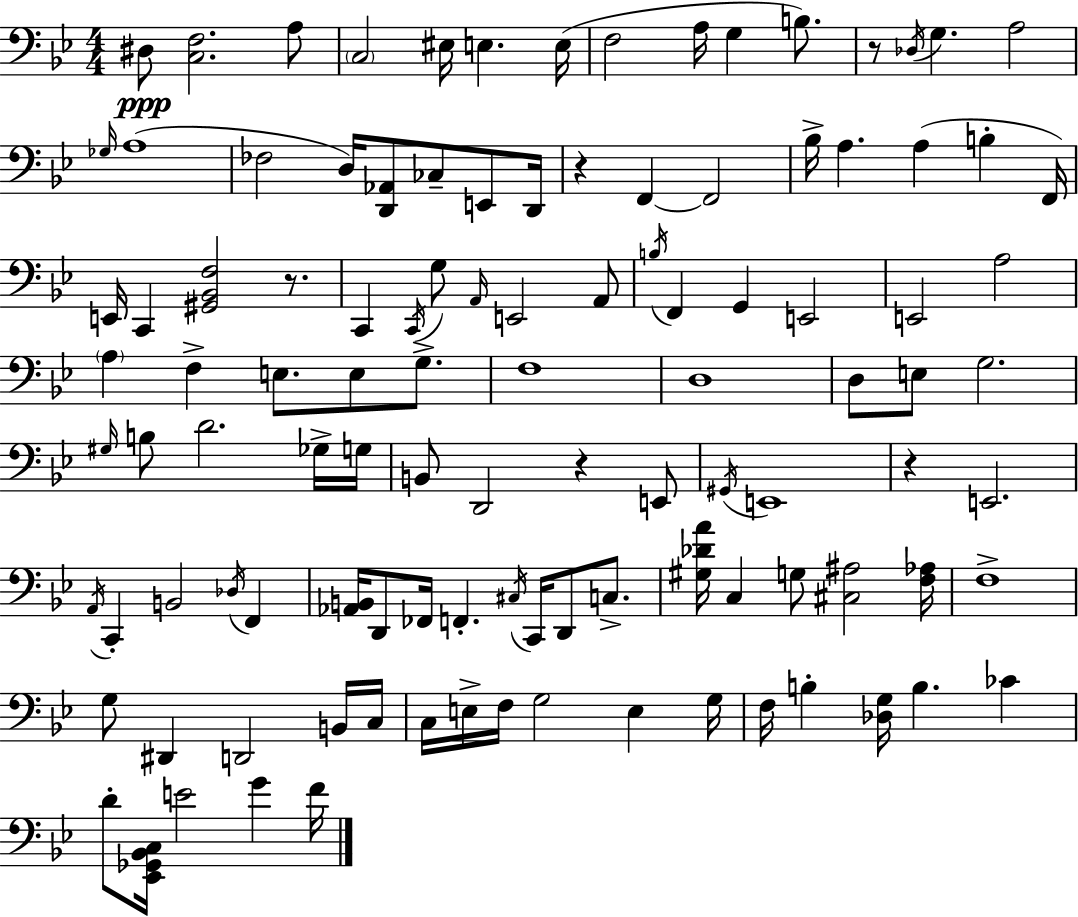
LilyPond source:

{
  \clef bass
  \numericTimeSignature
  \time 4/4
  \key bes \major
  dis8\ppp <c f>2. a8 | \parenthesize c2 eis16 e4. e16( | f2 a16 g4 b8.) | r8 \acciaccatura { des16 } g4. a2 | \break \grace { ges16 }( a1 | fes2 d16) <d, aes,>8 ces8-- e,8 d,16 | r4 f,4~ f,2 | bes16-> a4. a4( b4-. f,16) | \break e,16 c,4 <gis, bes, f>2 r8. | c,4 \acciaccatura { c,16 } g8 \grace { a,16 } e,2 a,8 | \acciaccatura { b16 } f,4 g,4 e,2 | e,2 a2 | \break \parenthesize a4 f4-> e8. e8 g8.-> | f1 | d1 | d8 e8 g2. | \break \grace { gis16 } b8 d'2. ges16-> g16 | b,8 d,2 r4 e,8 | \acciaccatura { gis,16 } e,1 | r4 e,2. | \break \acciaccatura { a,16 } c,4-. b,2 \acciaccatura { des16 } f,4 | <aes, b,>16 d,8 fes,16 f,4.-. \acciaccatura { cis16 } c,16 d,8 c8.-> | <gis des' a'>16 c4 g8 <cis ais>2 <f aes>16 | f1-> | \break g8 dis,4 d,2 b,16 c16 | c16 e16-> f16 g2 e4 g16 | f16 b4-. <des g>16 b4. ces'4 | d'8-. <ees, ges, bes, c>16 e'2 g'4 f'16 | \break \bar "|."
}